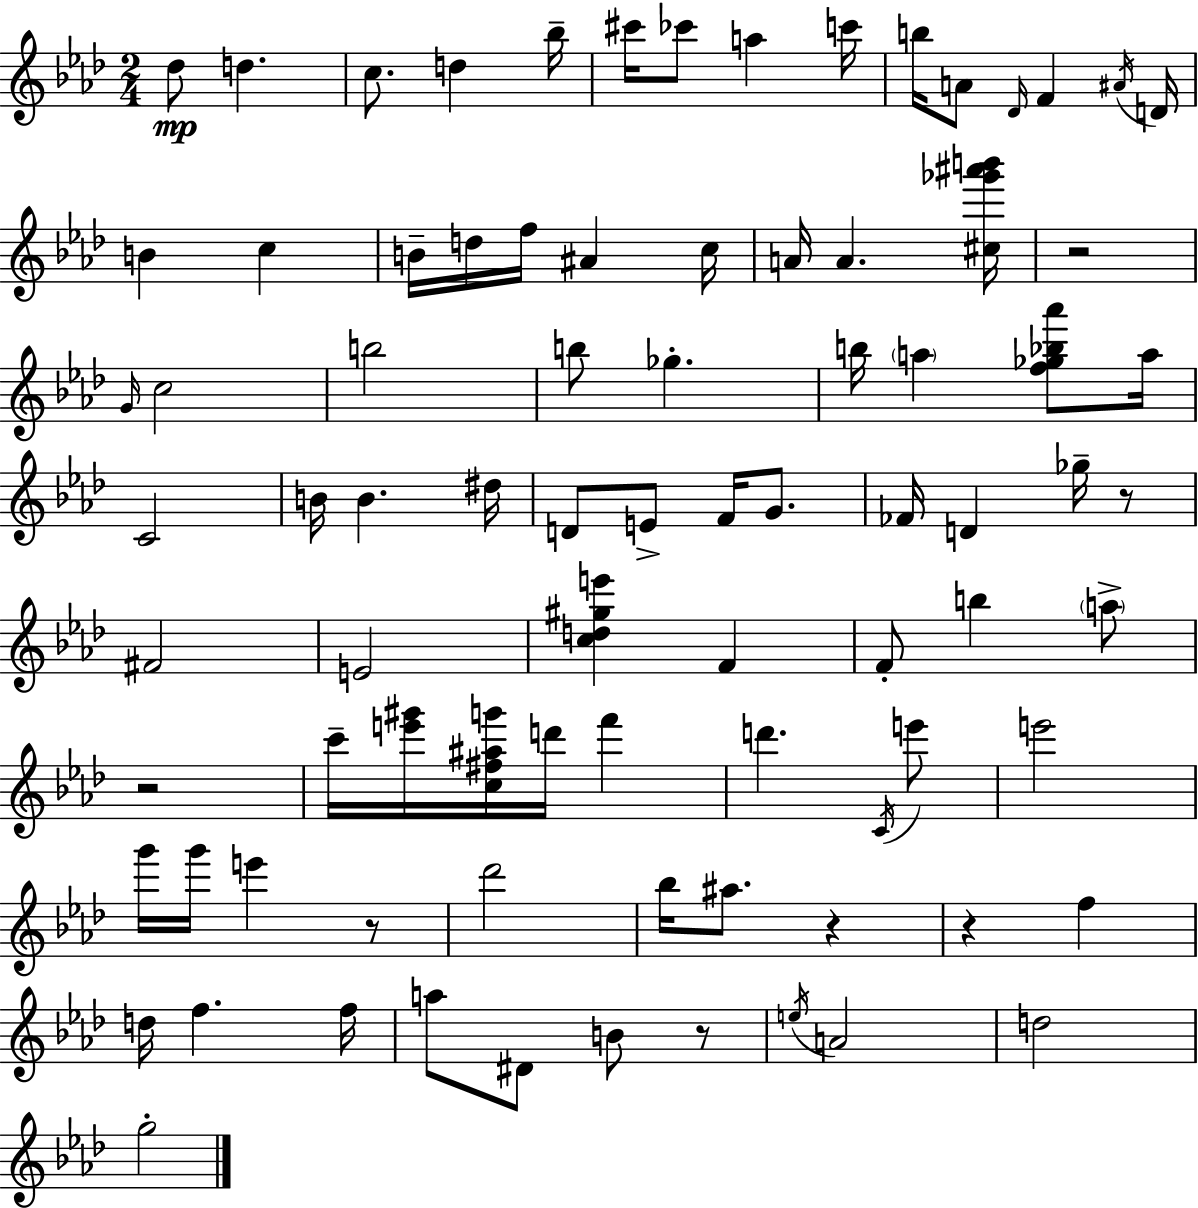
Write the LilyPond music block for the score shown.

{
  \clef treble
  \numericTimeSignature
  \time 2/4
  \key aes \major
  des''8\mp d''4. | c''8. d''4 bes''16-- | cis'''16 ces'''8 a''4 c'''16 | b''16 a'8 \grace { des'16 } f'4 \acciaccatura { ais'16 } d'16 | \break b'4 c''4 | b'16-- d''16 f''16 ais'4 c''16 | a'16 a'4. <cis'' ges''' ais''' b'''>16 | r2 | \break \grace { g'16 } c''2 | b''2 | b''8 ges''4.-. | b''16 \parenthesize a''4 <f'' ges'' bes'' aes'''>8 a''16 | \break c'2 | b'16 b'4. dis''16 | d'8 e'8-> f'16 g'8. | fes'16 d'4 ges''16-- r8 | \break fis'2 | e'2 | <c'' d'' gis'' e'''>4 f'4 | f'8-. b''4 \parenthesize a''8-> | \break r2 | c'''16-- <e''' gis'''>16 <c'' fis'' ais'' g'''>16 d'''16 f'''4 | d'''4. \acciaccatura { c'16 } e'''8 | e'''2 | \break g'''16 g'''16 e'''4 r8 | des'''2 | bes''16 ais''8. r4 | r4 f''4 | \break d''16 f''4. f''16 | a''8 dis'8 b'8 r8 | \acciaccatura { e''16 } a'2 | d''2 | \break g''2-. | \bar "|."
}